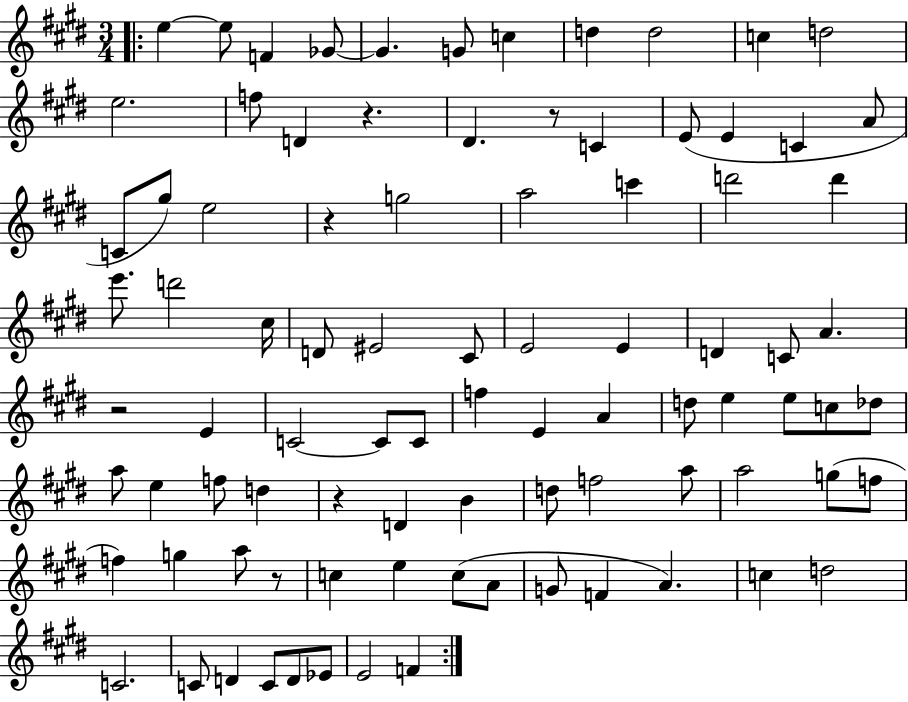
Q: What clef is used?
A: treble